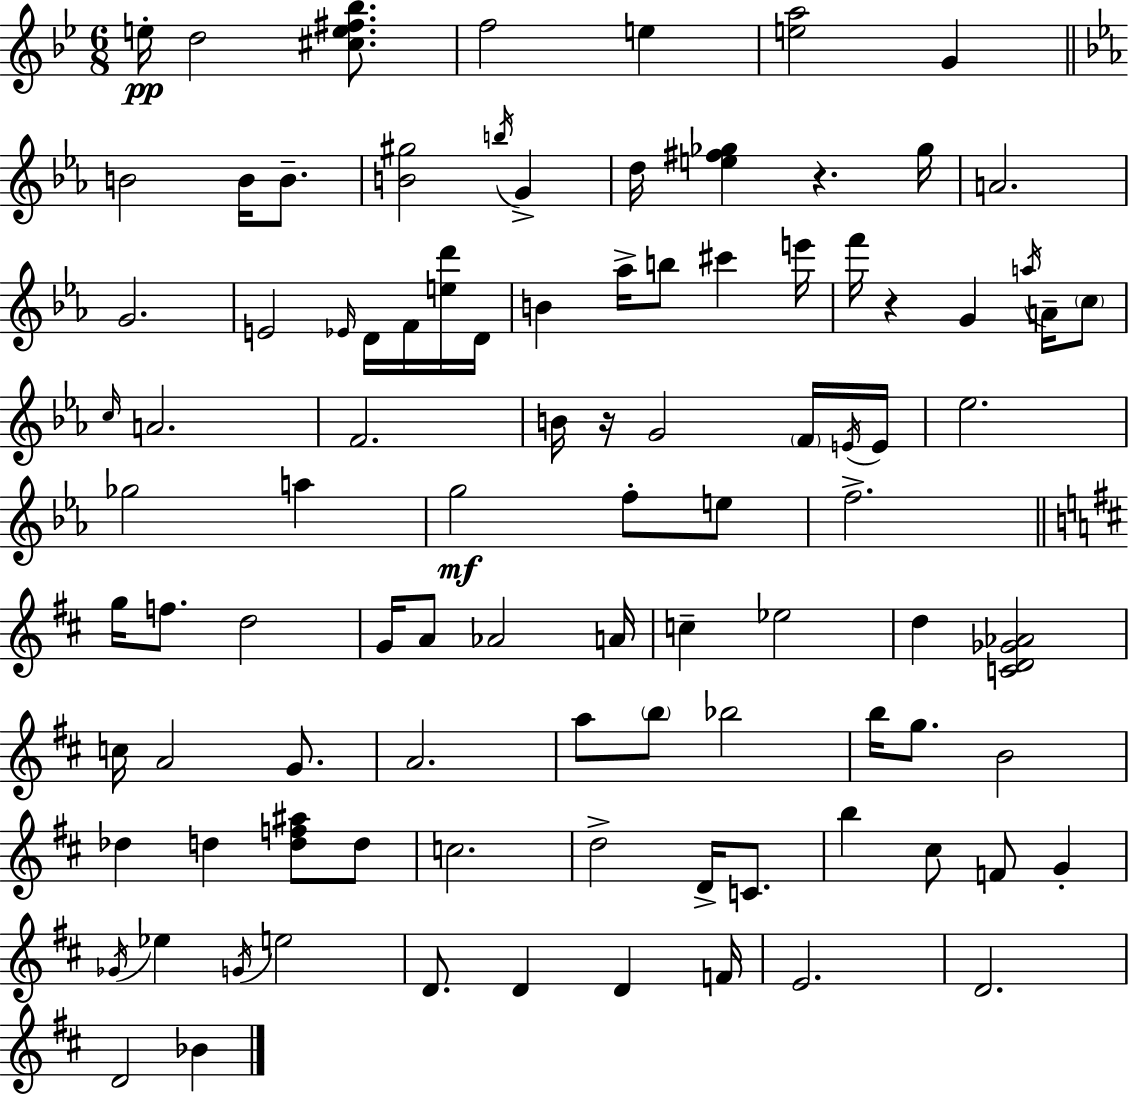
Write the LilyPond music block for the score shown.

{
  \clef treble
  \numericTimeSignature
  \time 6/8
  \key g \minor
  e''16-.\pp d''2 <cis'' e'' fis'' bes''>8. | f''2 e''4 | <e'' a''>2 g'4 | \bar "||" \break \key ees \major b'2 b'16 b'8.-- | <b' gis''>2 \acciaccatura { b''16 } g'4-> | d''16 <e'' fis'' ges''>4 r4. ges''16 | a'2. | \break g'2. | e'2 \grace { ees'16 } d'16 f'16 <e'' d'''>16 d'16 | b'4 aes''16-> b''8 cis'''4 e'''16 | f'''16 r4 g'4 \acciaccatura { a''16 } a'16-- \parenthesize c''8 | \break \grace { c''16 } a'2. | f'2. | b'16 r16 g'2 \parenthesize f'16 \acciaccatura { e'16 } e'16 | ees''2. | \break ges''2 a''4 | g''2\mf f''8-. e''8 | f''2.-> | \bar "||" \break \key d \major g''16 f''8. d''2 | g'16 a'8 aes'2 a'16 | c''4-- ees''2 | d''4 <c' d' ges' aes'>2 | \break c''16 a'2 g'8. | a'2. | a''8 \parenthesize b''8 bes''2 | b''16 g''8. b'2 | \break des''4 d''4 <d'' f'' ais''>8 d''8 | c''2. | d''2-> d'16-> c'8. | b''4 cis''8 f'8 g'4-. | \break \acciaccatura { ges'16 } ees''4 \acciaccatura { g'16 } e''2 | d'8. d'4 d'4 f'16 | e'2. | d'2. | \break d'2 bes'4 | \bar "|."
}